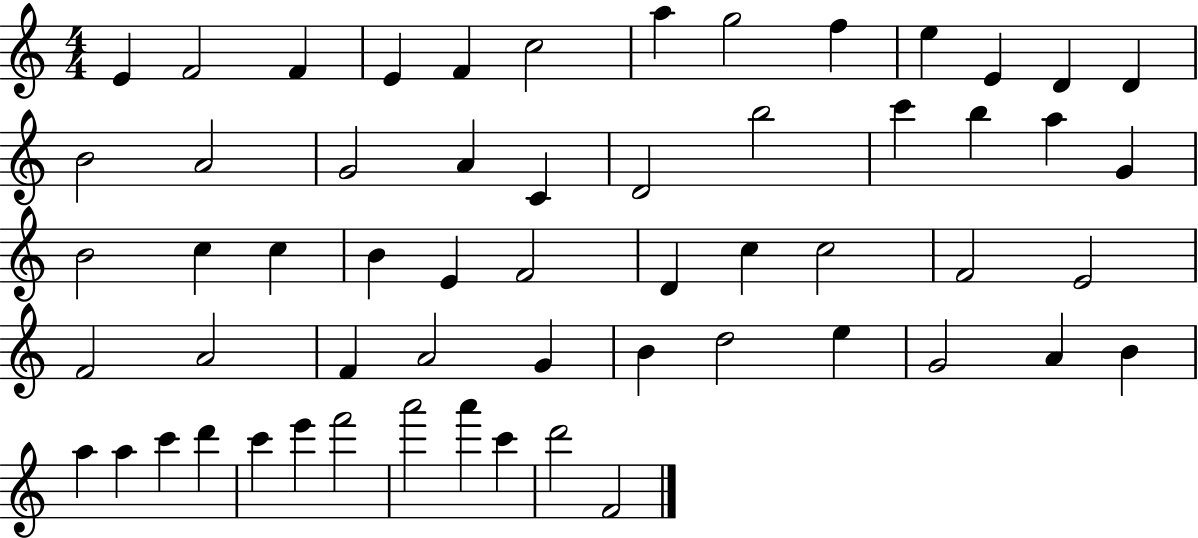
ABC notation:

X:1
T:
M:4/4
L:1/8
K:C
E2 F4 F2 | E2 F2 c4 | a2 g4 f2 | e2 E2 D2 D2 |
B4 A4 | G4 A2 C2 | D4 b4 | c'2 b2 a2 G2 |
B4 c2 c2 | B2 E2 F4 | D2 c2 c4 | F4 E4 |
F4 A4 | F2 A4 G2 | B2 d4 e2 | G4 A2 B2 |
a2 a2 c'2 d'2 | c'2 e'2 f'4 | a'4 a'2 c'2 | d'4 F4 |]